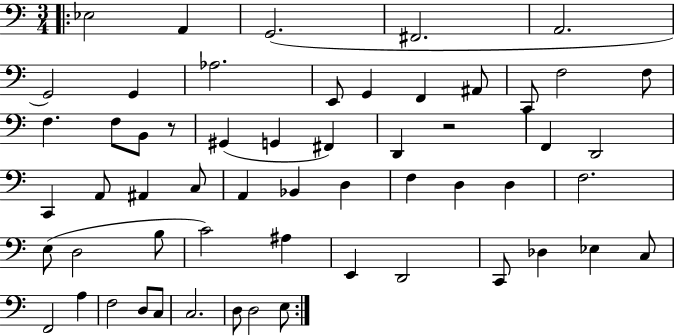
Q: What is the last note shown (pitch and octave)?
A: E3